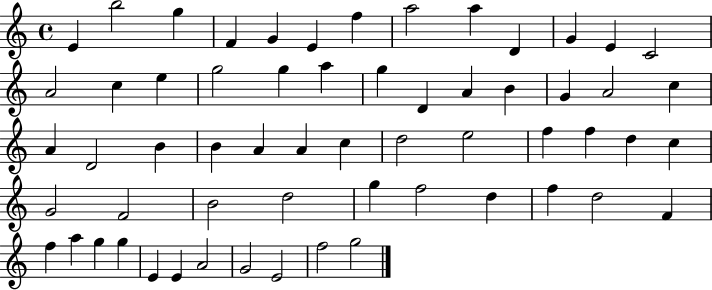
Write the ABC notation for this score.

X:1
T:
M:C
L:1/8
K:C
E2 b4 g2 | F2 G2 E2 f2 | a4 a2 D2 | G2 E2 C4 |
A4 c2 e2 | g4 g2 a2 | g2 D2 A2 B2 | G2 A4 c2 |
A2 D4 B2 | B2 A2 A2 c2 | d4 e4 | f2 f2 d2 c2 |
G4 F4 | B4 d4 | g2 f4 d2 | f2 d4 F2 |
f2 a2 g2 g2 | E2 E2 A4 | G4 E4 | f4 g4 |]